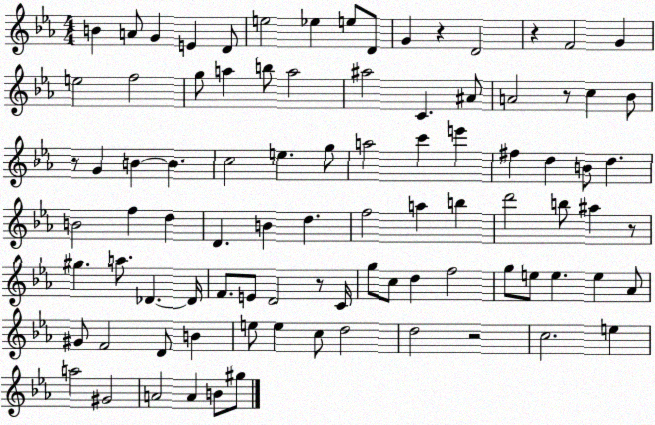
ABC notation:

X:1
T:
M:4/4
L:1/8
K:Eb
=B2 =A G2 =E2 D | =e4 _e2 =e D | G2 z2 D4 | z2 F4 G2 |
=e4 f4 | g =a2 =b =a4 | ^a4 C3 ^A | =A4 z c2 B |
z G2 =B2- =B3 | c4 =e3 g | =a4 c'2 =e'2 | ^f2 d2 =B d3 |
=B4 f2 d2 | D3 =B2 d3 | f4 =a2 =b2 | d'4 =b ^a2 z |
^g3 =a3/2 _D3- _D/2 | F3/2 =E D4 z C/2 | g c d2 f4 | g =e =e3 =e2 A |
^G F4 D =B2 | =e =e2 c d4 | d4 z4 | c6 =e2 |
=a4 ^G4 | =A4 =A2 =B ^g |]